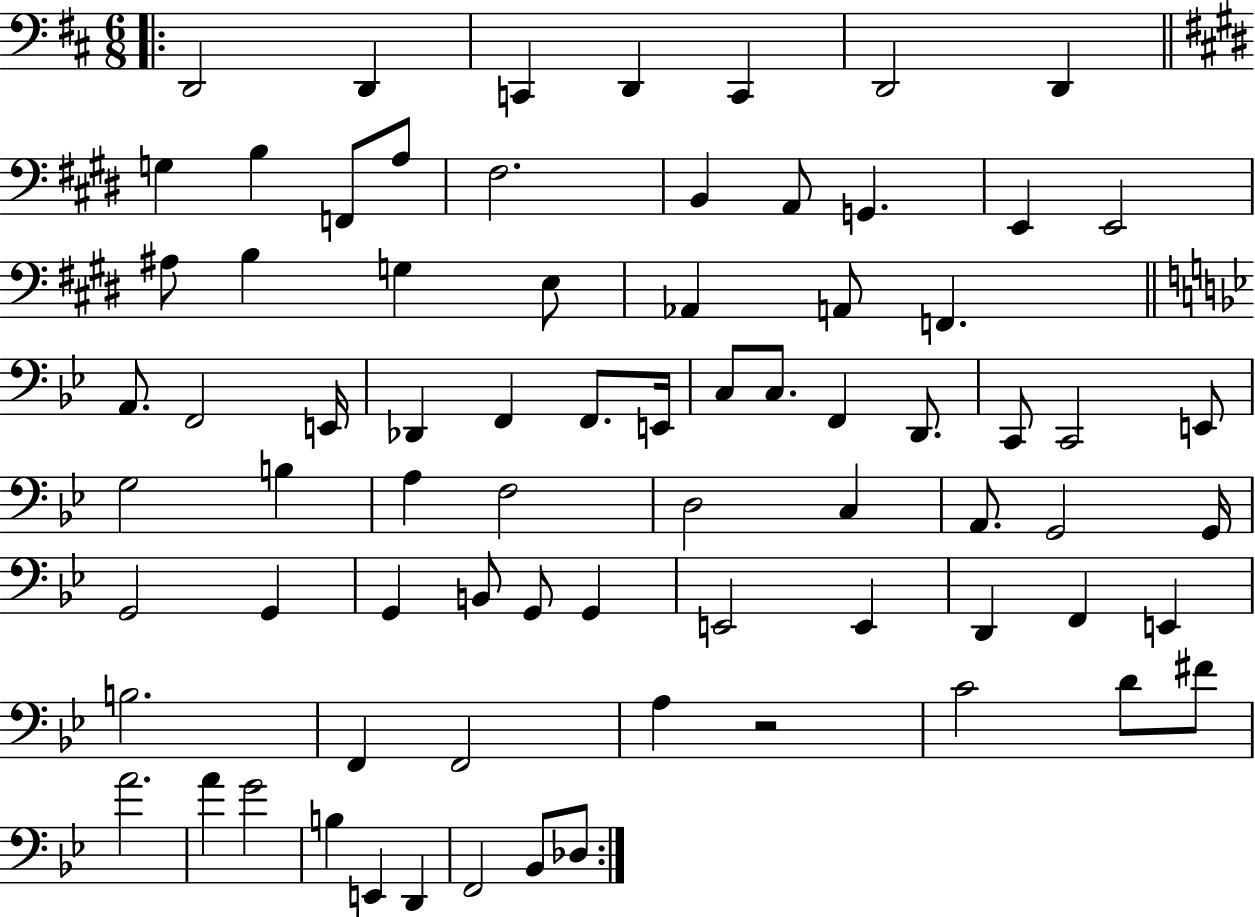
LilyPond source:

{
  \clef bass
  \numericTimeSignature
  \time 6/8
  \key d \major
  \repeat volta 2 { \bar ".|:" d,2 d,4 | c,4 d,4 c,4 | d,2 d,4 | \bar "||" \break \key e \major g4 b4 f,8 a8 | fis2. | b,4 a,8 g,4. | e,4 e,2 | \break ais8 b4 g4 e8 | aes,4 a,8 f,4. | \bar "||" \break \key g \minor a,8. f,2 e,16 | des,4 f,4 f,8. e,16 | c8 c8. f,4 d,8. | c,8 c,2 e,8 | \break g2 b4 | a4 f2 | d2 c4 | a,8. g,2 g,16 | \break g,2 g,4 | g,4 b,8 g,8 g,4 | e,2 e,4 | d,4 f,4 e,4 | \break b2. | f,4 f,2 | a4 r2 | c'2 d'8 fis'8 | \break a'2. | a'4 g'2 | b4 e,4 d,4 | f,2 bes,8 des8 | \break }
}